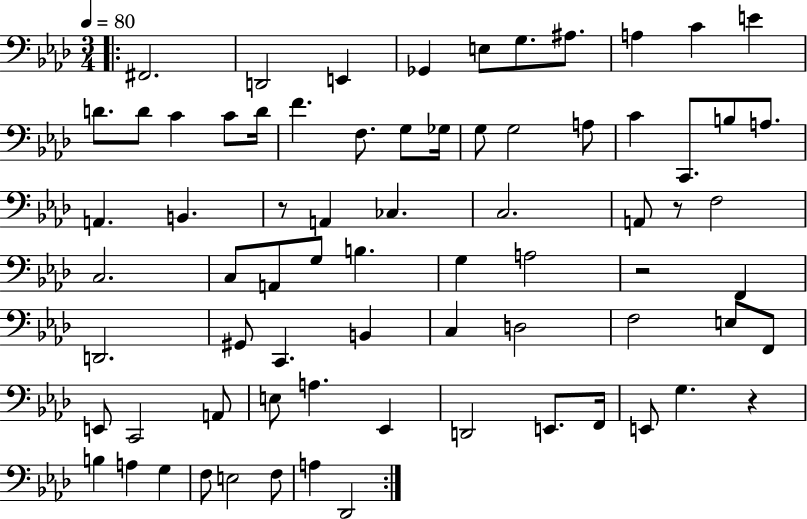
{
  \clef bass
  \numericTimeSignature
  \time 3/4
  \key aes \major
  \tempo 4 = 80
  \repeat volta 2 { \bar ".|:" fis,2. | d,2 e,4 | ges,4 e8 g8. ais8. | a4 c'4 e'4 | \break d'8. d'8 c'4 c'8 d'16 | f'4. f8. g8 ges16 | g8 g2 a8 | c'4 c,8. b8 a8. | \break a,4. b,4. | r8 a,4 ces4. | c2. | a,8 r8 f2 | \break c2. | c8 a,8 g8 b4. | g4 a2 | r2 f,4 | \break d,2. | gis,8 c,4. b,4 | c4 d2 | f2 e8 f,8 | \break e,8 c,2 a,8 | e8 a4. ees,4 | d,2 e,8. f,16 | e,8 g4. r4 | \break b4 a4 g4 | f8 e2 f8 | a4 des,2 | }
}